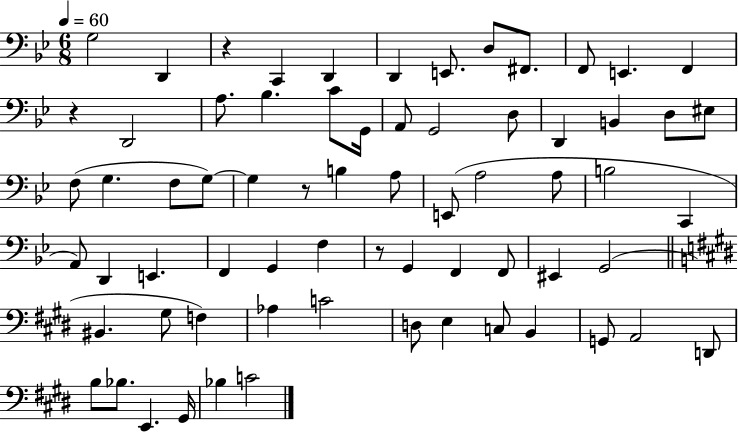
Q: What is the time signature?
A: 6/8